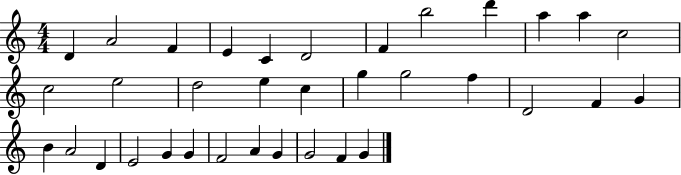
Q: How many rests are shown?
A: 0